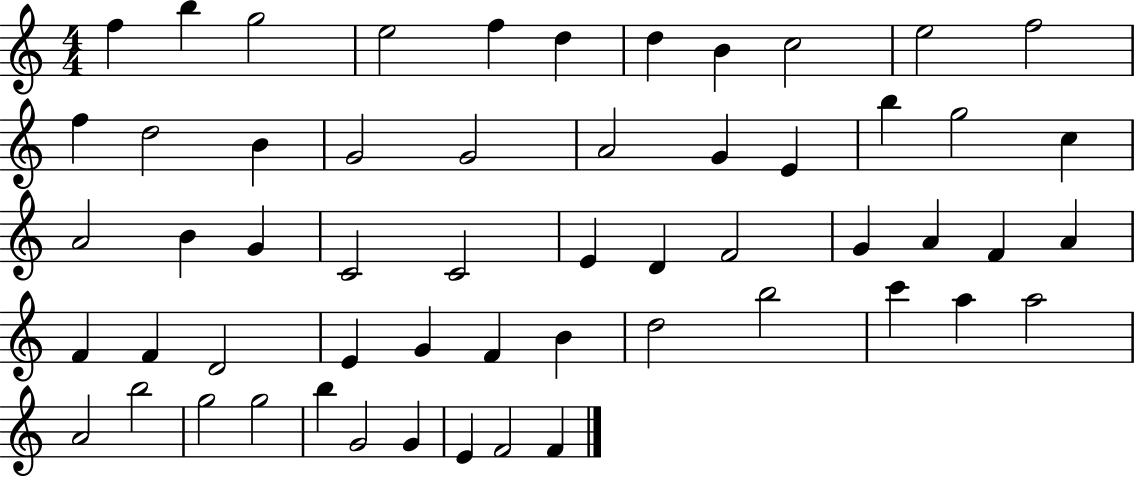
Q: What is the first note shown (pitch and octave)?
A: F5